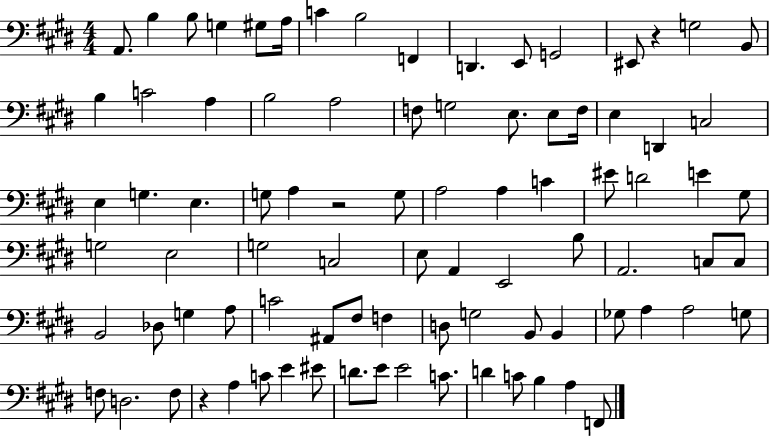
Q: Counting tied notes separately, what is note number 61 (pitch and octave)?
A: D3